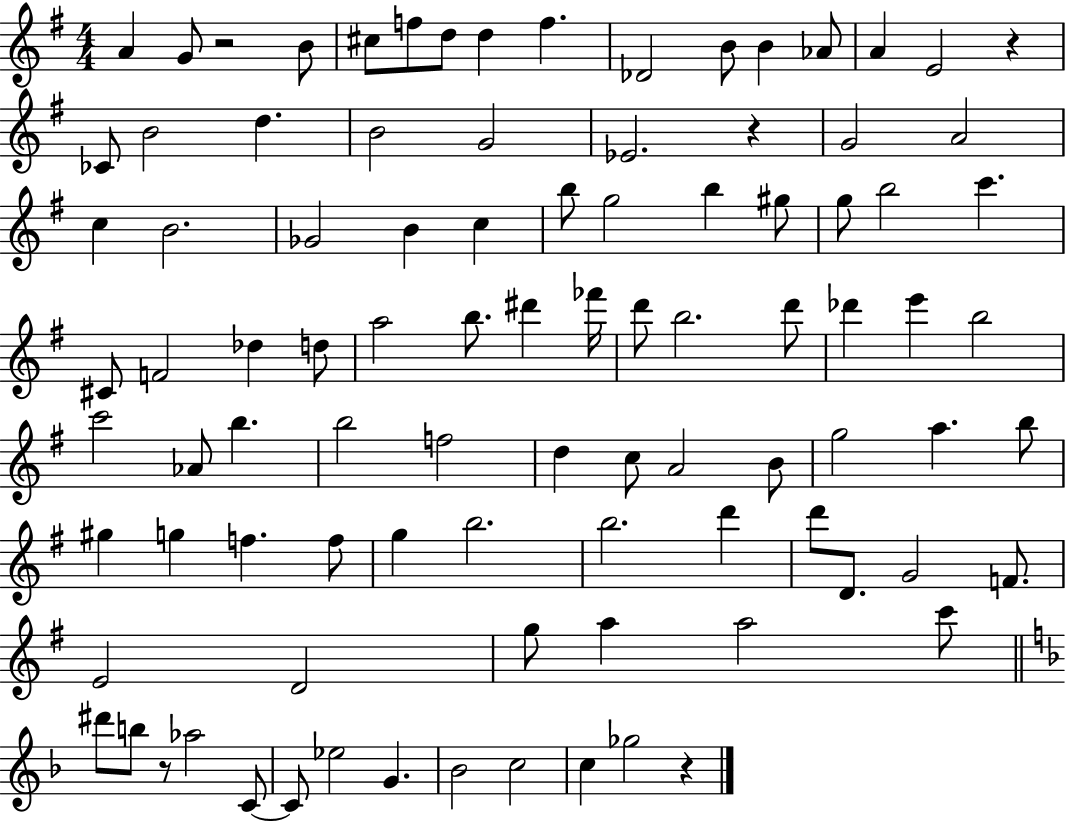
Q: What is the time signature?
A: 4/4